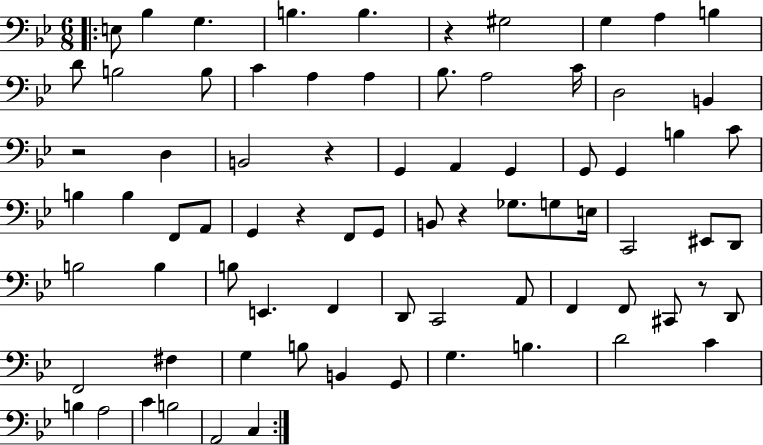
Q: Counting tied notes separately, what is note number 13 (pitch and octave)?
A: C4